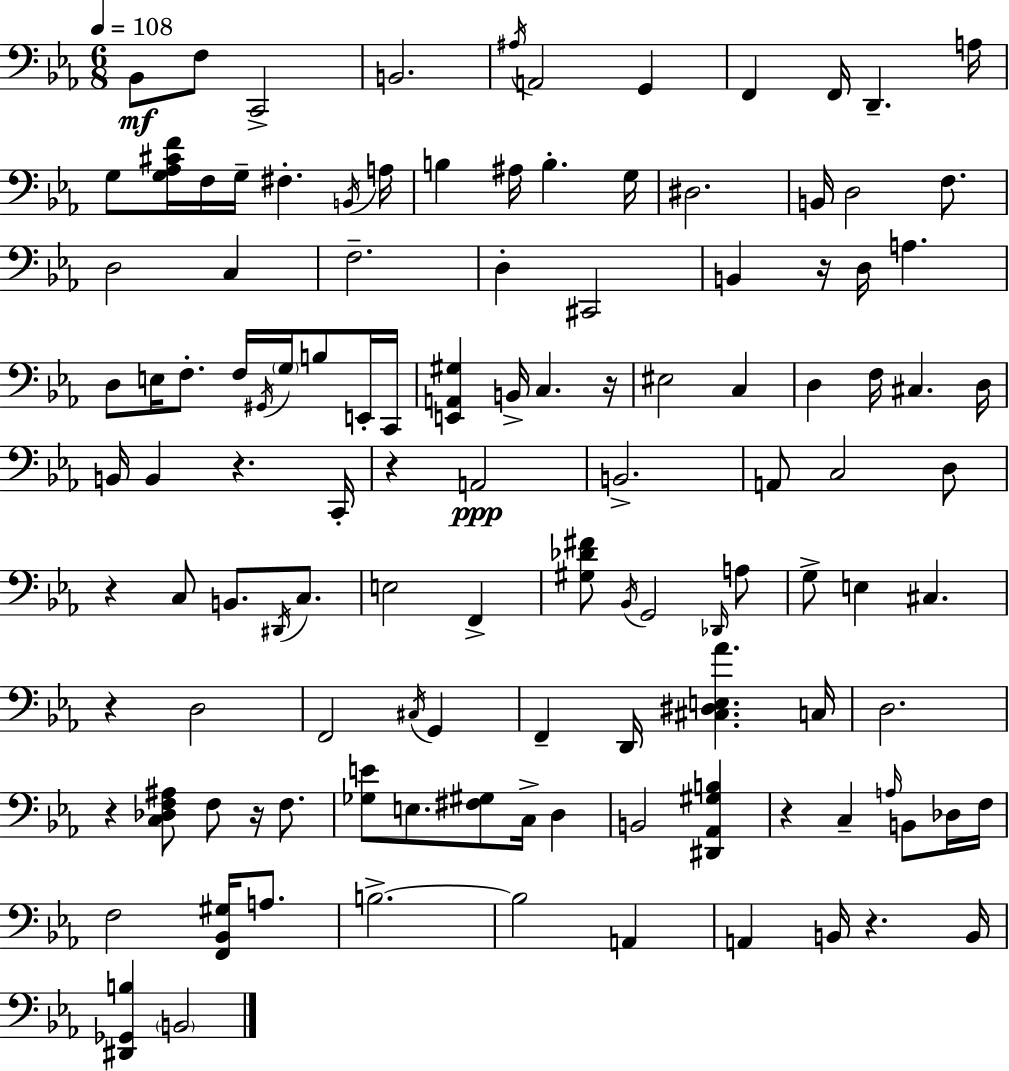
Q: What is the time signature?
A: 6/8